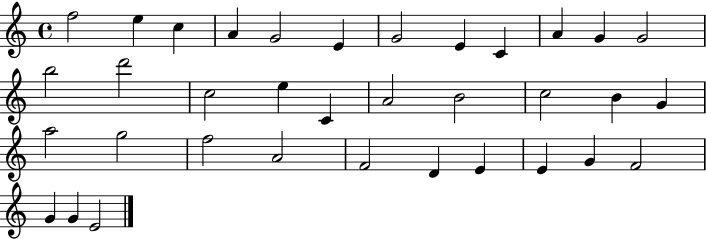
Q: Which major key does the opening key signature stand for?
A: C major